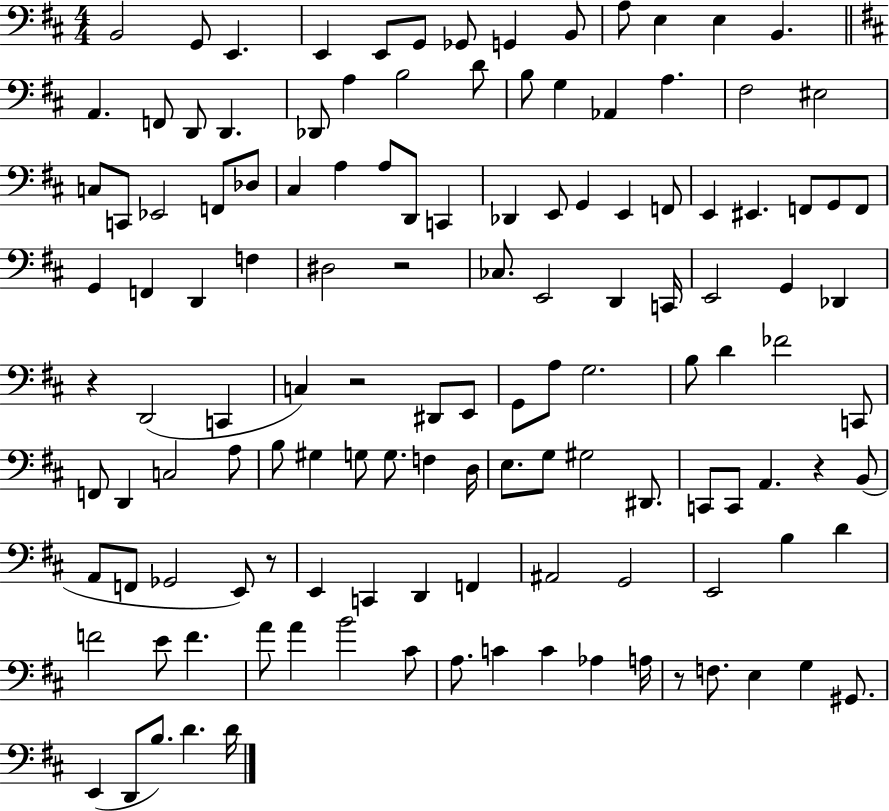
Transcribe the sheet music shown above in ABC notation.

X:1
T:
M:4/4
L:1/8
K:D clef=bass
B,,4 G,, E,,3 | E,,2 E,, G,, _G,, =G,,2 B,, | A, E,2 E,2 B,,3 ||
K:D clef=bass
A,,3 =F,, D,, D,,3 | _D,, A,2 B,4 =D | B, G,2 _A,,2 =A,3 | F,4 ^E,4 |
=C, =C,, _E,,4 =F,, _D, | C,2 A,2 A, D,, =C,,2 | _D,,2 E,, G,,2 E,,2 =F,, | E,,2 ^E,,3 =F,, G,, =F,, |
G,,2 =F,,2 D,,2 =F,2 | ^D,4 z4 | _C,3/2 E,,4 D,,2 =C,,/2 | E,,4 G,,2 _D,,2 |
z2 (D,,4 =C,,2 | =C,2) z4 ^D,, E,, | G,, A, G,6 | B, D2 _F4 =C,, |
=F,, D,,2 =C,4 A, | B, ^G,2 =G, =G,3/2 =F,2 D,/2 | E,3/2 G, ^G,4 ^D,,3/2 | =C,, =C,, A,,3 z2 (B,, |
A,, =F,, _G,,4 E,,) z | E,,2 =C,,2 D,,2 =F,,2 | ^A,,4 G,,4 | E,,4 B,2 D2 |
=F4 E =F3 | A A2 B4 C | A,3/2 =C2 =C2 _A,2 =A,/2 | z =F,3/2 E,2 G,2 ^G,,3/2 |
(E,,2 D,, B,3/2) D3 D/2 |]